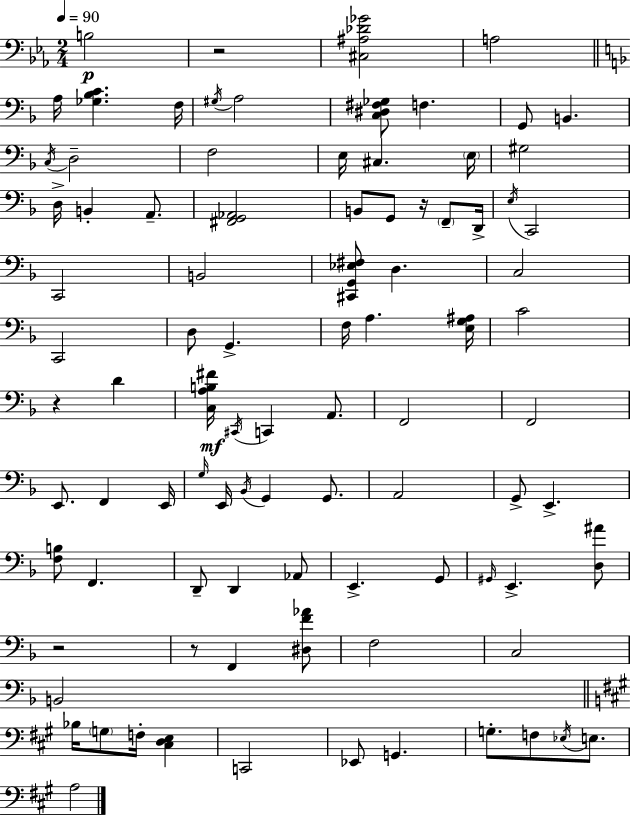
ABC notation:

X:1
T:
M:2/4
L:1/8
Q:1/4=90
K:Eb clef=bass
!p!=B,4 | z4 | [^C,^A,_D_G]4 | =A,4 ||
K:F clef=bass
A,/2 [_G,B,C]3 F,/2 | {/^G,/2} A,4 | [C,^D,^F,_G,] =F,3 | G,, =B,,3 |
{/C,/2} !tenuto!D,4 | F,4 | E,/2 ^C,3 E,/2 | ^G,4 |
!accent!D,/2 .=B,,2 !tenuto!A,,3/2 | [^F,,G,,_A,,]4 | =B,, G,, z/2 !tenuto!F,, !accent!D,,/2 | {/E,/2} C,,4 |
C,,4 | =B,,4 | [^C,,G,,_E,^F,] D,3 | C,4 |
C,,4 | D, !accent!G,,3 | F,/2 A,3 [E,G,^A,]/2 | C4 |
z2 D2 | !mf![C,A,=B,^F]/2 {/^C,,/2} =C,,2 A,,3/2 | F,,4 | F,,4 |
E,,3/2 F,,2 E,,/2 | {G,/2} E,,/2 {/B,,/2} G,,2 G,,3/2 | A,,4 | !accent!G,, !accent!E,,3 |
[F,=B,] F,,3 | !tenuto!D,, D,,2 _A,, | !accent!E,,3 G,, | {^G,,/2} !accent!E,,3 [D,^A] |
z4 | z F,,2 [^D,F_A] | F,4 | C,4 |
=B,,4 ||
K:A clef=bass
_B,/2 =G, .=F,/2 [C,D,E,]2 | =C,,4 | _E,, =G,,3 | .=G,3/2 =F, {/_E,/2} =E,3/2 |
A,4 |]